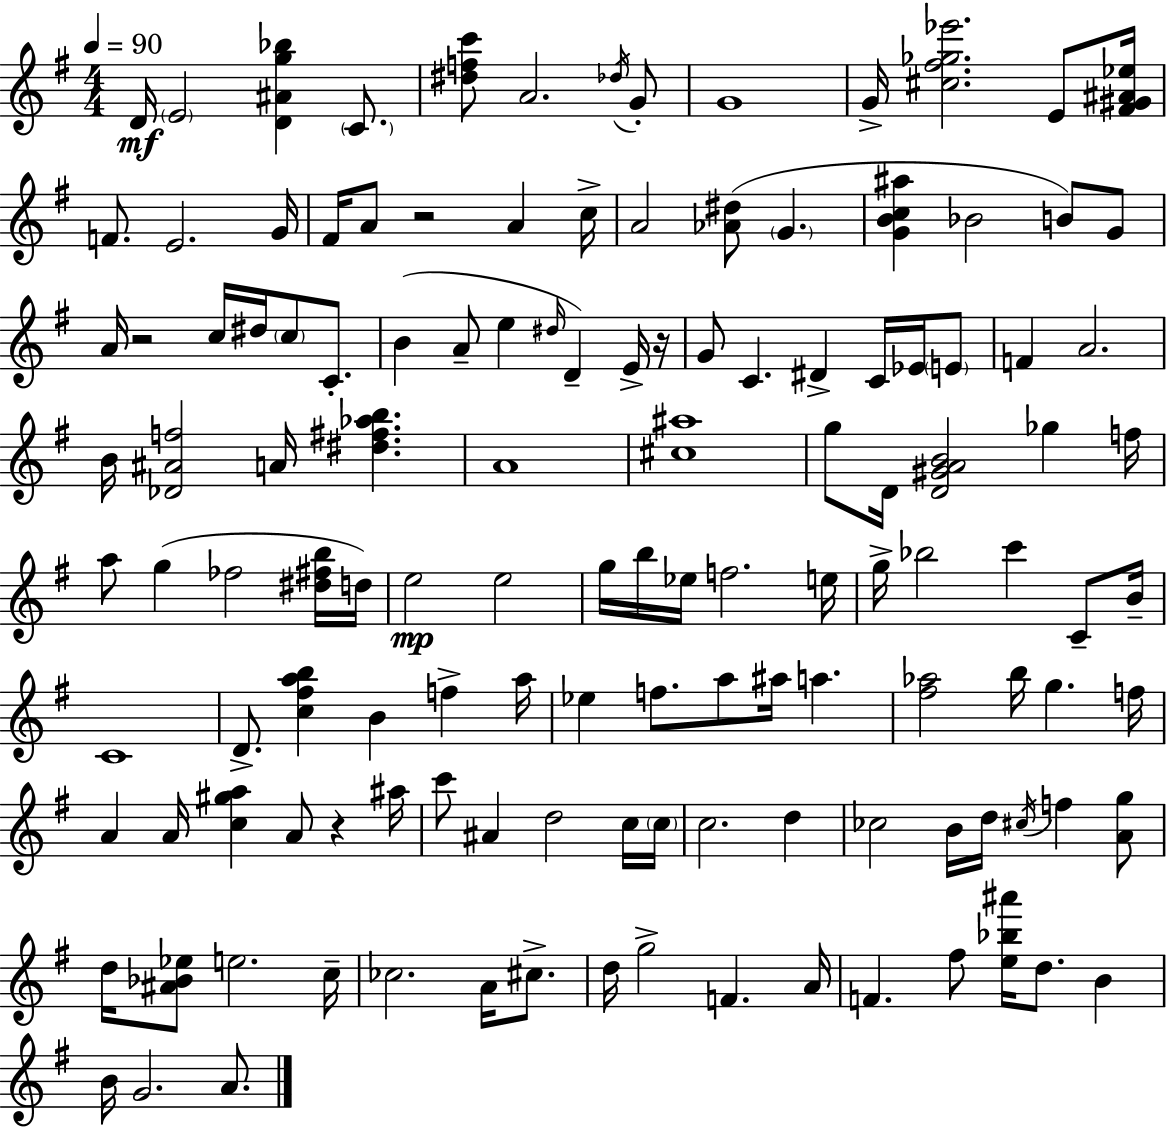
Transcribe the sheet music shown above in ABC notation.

X:1
T:
M:4/4
L:1/8
Q:1/4=90
K:G
!mf!D/2 E4 [D^Ag_b]2 C3/2 | [^d=fc'] A6 {/_d/2} .G | G8 | !accent!G/2 [^cf_g_e']6 =E [F^G^A_e]/2 |
=F3/2 E6 G/2 | F/2 A z4 A2 !accent!c/2 | A4 ([_A^d] G3 | [GBc^a]2 _B4 =B) G |
A/2 z4 c/2 ^d/2 c .C3/2 | (B2 !tenuto!A e2 {^d/2} !tenuto!=D2) !accent!E/2 z/2 | G C3 !accent!^D2 C/2 _E/2 =E | =F2 A6 |
B/2 [_D^A=f]4 =A/2 [^d^f_ab]3 | A8 | [^c^a]8 | g D/2 [D^GAB]4 _g2 =f/2 |
a (g2 _f4 [^d^fb]/2 =d/2) | !mp!e4 e4 | g/2 b/2 _e/2 =f6 =e/2 | !accent!g/2 _b4 c'2 !tenuto!C !tenuto!=B/2 |
C8 | !accent!D3/2 [cfab]2 B2 !accent!=f2 a/2 | _e2 =f3/2 a ^a/2 =a3 | [f_a]4 b/2 g3 =f/2 |
A2 A/2 [c^ga]2 A z2 ^a/2 | c' ^A2 d4 c/2 c/2 | c6 d2 | _c4 B/2 d/2 {/^c/2} =f2 [Ag] |
d/2 [^A_B_e] =e6 !tenuto!c/2 | _c6 A/2 !accent!^c3/2 | d/2 !accent!g4 =F3 A/2 | =F3 ^f [e_b^a']/2 d3/2 =B2 |
B/2 G6 A3/2 |]